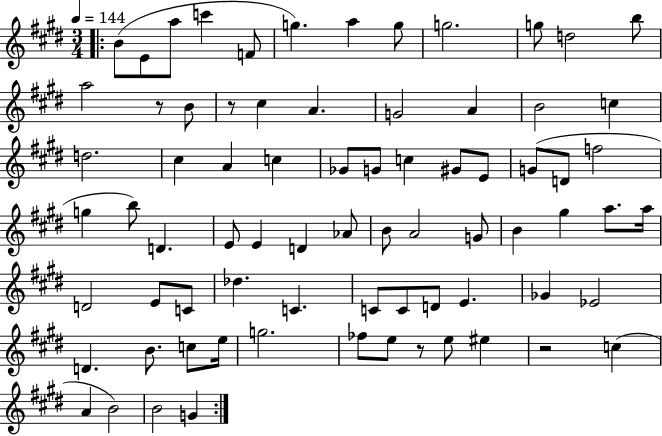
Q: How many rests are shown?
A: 4